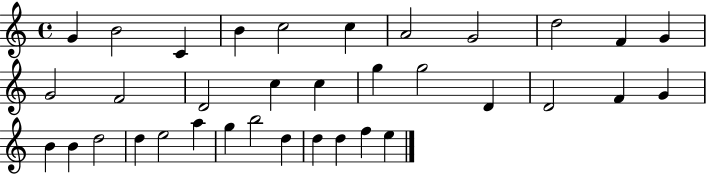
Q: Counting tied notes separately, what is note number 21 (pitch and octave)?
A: F4